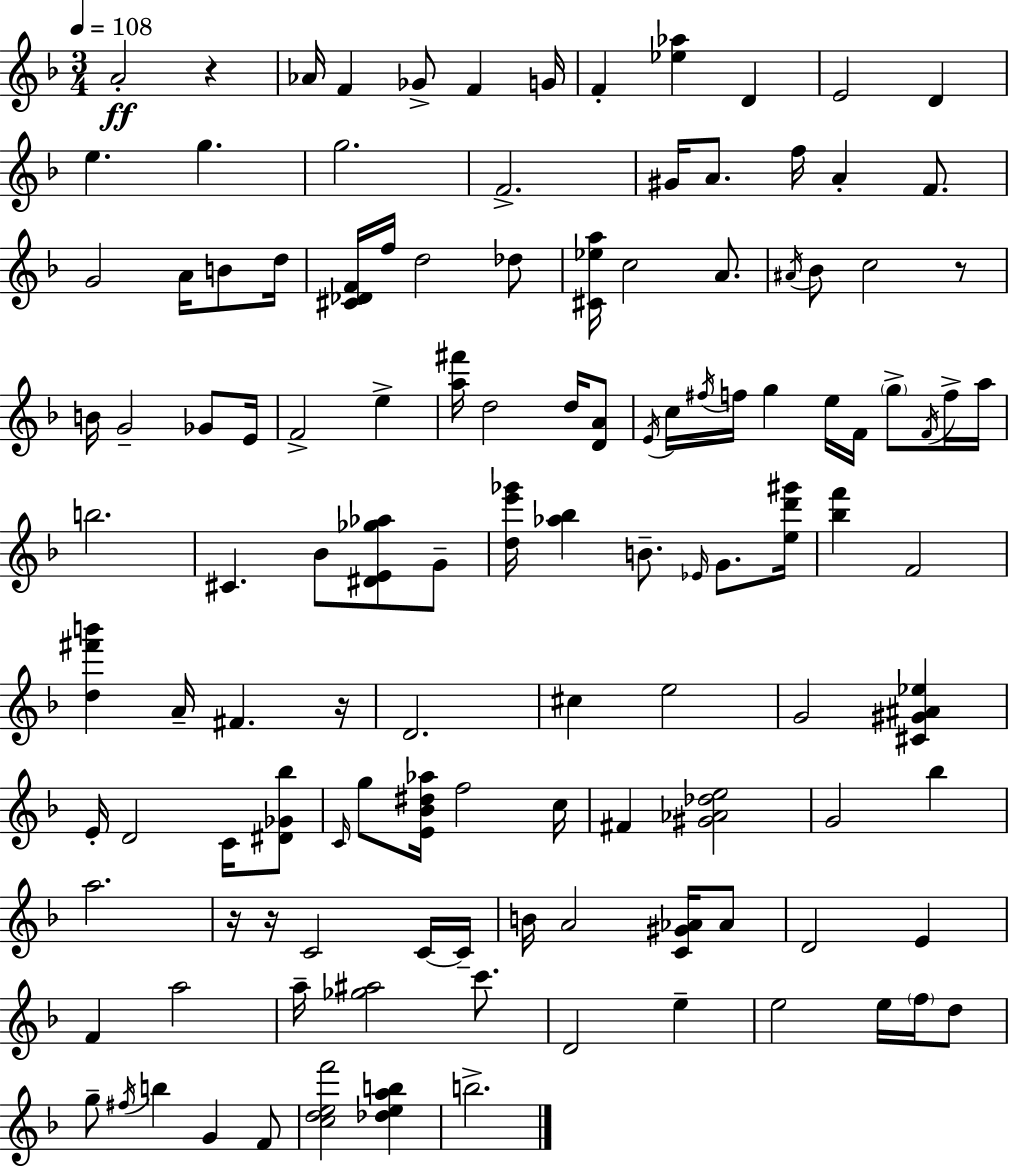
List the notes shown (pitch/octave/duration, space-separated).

A4/h R/q Ab4/s F4/q Gb4/e F4/q G4/s F4/q [Eb5,Ab5]/q D4/q E4/h D4/q E5/q. G5/q. G5/h. F4/h. G#4/s A4/e. F5/s A4/q F4/e. G4/h A4/s B4/e D5/s [C#4,Db4,F4]/s F5/s D5/h Db5/e [C#4,Eb5,A5]/s C5/h A4/e. {A#4/s} Bb4/e C5/h R/e B4/s G4/h Gb4/e E4/s F4/h E5/q [A5,F#6]/s D5/h D5/s [D4,A4]/e {E4/s} C5/s {F#5/s} F5/s G5/q E5/s F4/s G5/e {F4/s} F5/s A5/s B5/h. C#4/q. Bb4/e [D#4,E4,Gb5,Ab5]/e G4/e [D5,E6,Gb6]/s [Ab5,Bb5]/q B4/e. {Eb4/s} G4/e. [E5,D6,G#6]/s [Bb5,F6]/q F4/h [D5,F#6,B6]/q A4/s F#4/q. R/s D4/h. C#5/q E5/h G4/h [C#4,G#4,A#4,Eb5]/q E4/s D4/h C4/s [D#4,Gb4,Bb5]/e {C4/s} G5/e [E4,Bb4,D#5,Ab5]/s F5/h C5/s F#4/q [G#4,Ab4,Db5,E5]/h G4/h Bb5/q A5/h. R/s R/s C4/h C4/s C4/s B4/s A4/h [C4,G#4,Ab4]/s Ab4/e D4/h E4/q F4/q A5/h A5/s [Gb5,A#5]/h C6/e. D4/h E5/q E5/h E5/s F5/s D5/e G5/e {F#5/s} B5/q G4/q F4/e [C5,D5,E5,F6]/h [Db5,E5,A5,B5]/q B5/h.